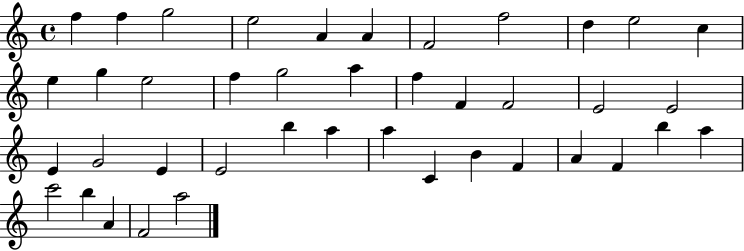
F5/q F5/q G5/h E5/h A4/q A4/q F4/h F5/h D5/q E5/h C5/q E5/q G5/q E5/h F5/q G5/h A5/q F5/q F4/q F4/h E4/h E4/h E4/q G4/h E4/q E4/h B5/q A5/q A5/q C4/q B4/q F4/q A4/q F4/q B5/q A5/q C6/h B5/q A4/q F4/h A5/h